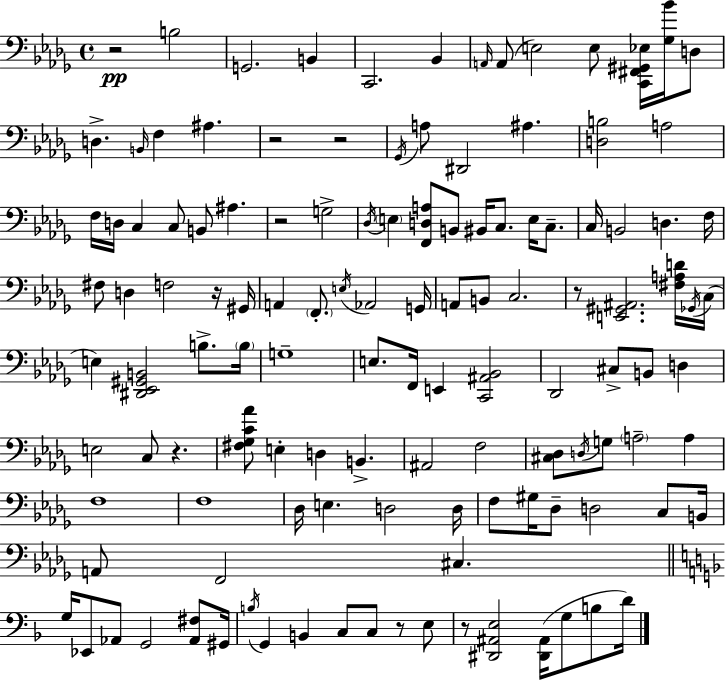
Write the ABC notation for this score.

X:1
T:
M:C
L:1/8
K:Bbm clef=bass
!pp!z4 =B,4 | =G,,6 =B,,2 | C,,6 B,,2 | {=A,,/2} (=A,, =E,4) =E, [C,,^F,,^G,,_E,]/2 [_G,B]/2 =D, |
!accent!=D,3 {=B,,/2} F,2 ^A,3 | z4 z4 | {/G,,/2} =A, ^D,,4 ^A,3 | [=D,=B,]4 =A,4 |
F,/2 =D,/2 C,2 C, =B,, ^A,3 | z4 !accent!=G,4 | {/D,/2} =E,2 [F,,=D,=A,] =B,, ^B,,/2 C,3/2 =E,/2 !tenuto!C,3/2 | C,/2 =B,,4 =D,3 F,/2 |
^F, =D,2 =F,4 z/2 ^G,,/2 | =A,,2 .F,,3/2 {/=E,/2} _A,,4 =G,,/2 | =A,, =B,, C,6 | z [=E,,^G,,^A,,]6 [^F,=A,=D]/2 {/_G,,/2} (C,/2 |
=E,2) [^D,,_E,,^G,,=B,,]4 !accent!=B,3/2 =B,/2 | !tenuto!=G,8 | =E,3/2 F,,/2 =E,,2 [C,,^A,,B,,]4 | D,,4 !accent!^C, =B,, =D,2 |
=E,4 C, z3 | [^F,G,CA] .=E,2 =D,2 !accent!=B,,3 | ^A,,4 F,4 | [^C,D,] {/=D,/2} =G, !tenuto!=A,4 =A,2 |
F,8 | F,8 | D,/2 =E,3 =D,4 =D,/2 | F, ^G,/2 !tenuto!D, =D,4 C, =B,,/2 |
=A,, F,,4 ^C,3 ||
K:Dm clef=bass
G,/2 _E,, _A,, G,,4 [_A,,^F,] ^G,,/2 | {/=B,/2} G,,2 =B,,2 C, C, z E, | z [^D,,^A,,E,]4 ([^D,,^A,,]/2 G, =B, =D/2) |]